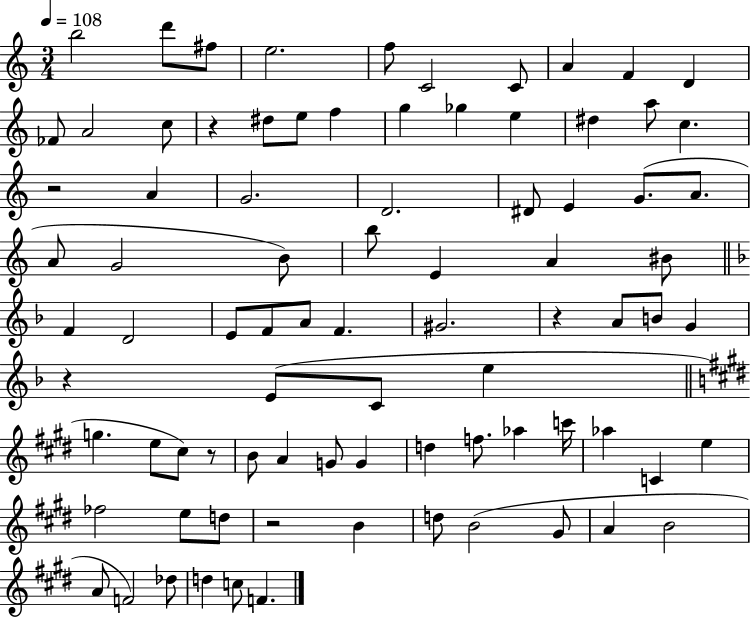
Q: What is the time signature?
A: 3/4